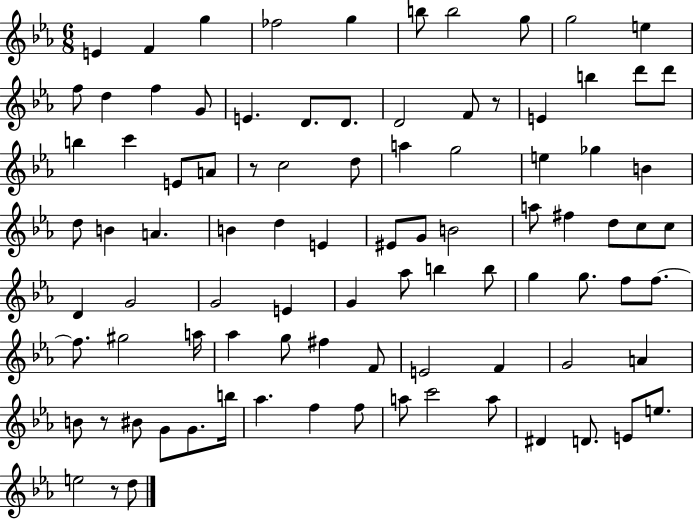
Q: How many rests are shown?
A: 4